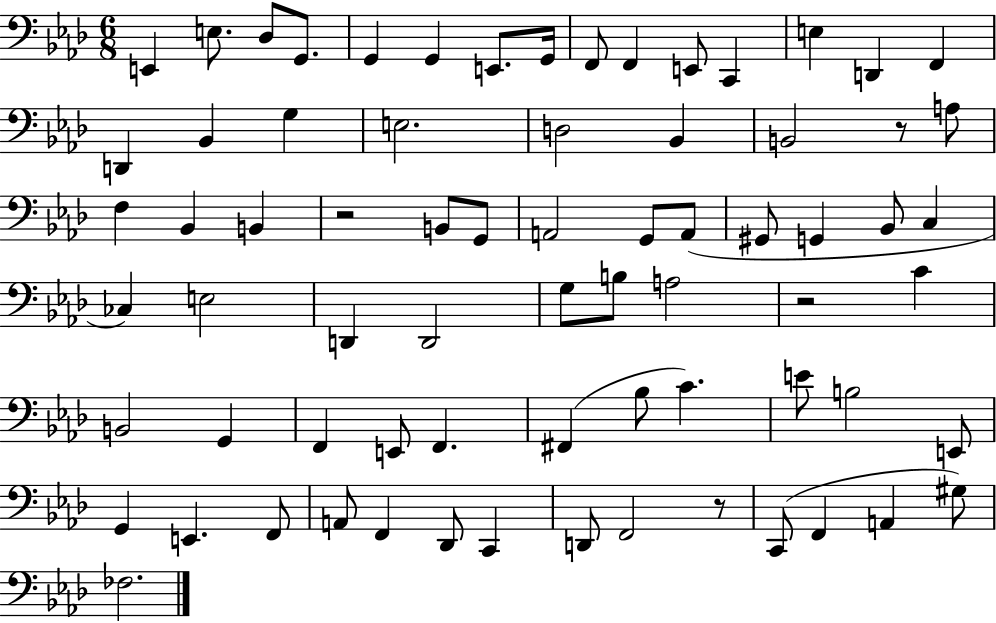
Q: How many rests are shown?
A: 4